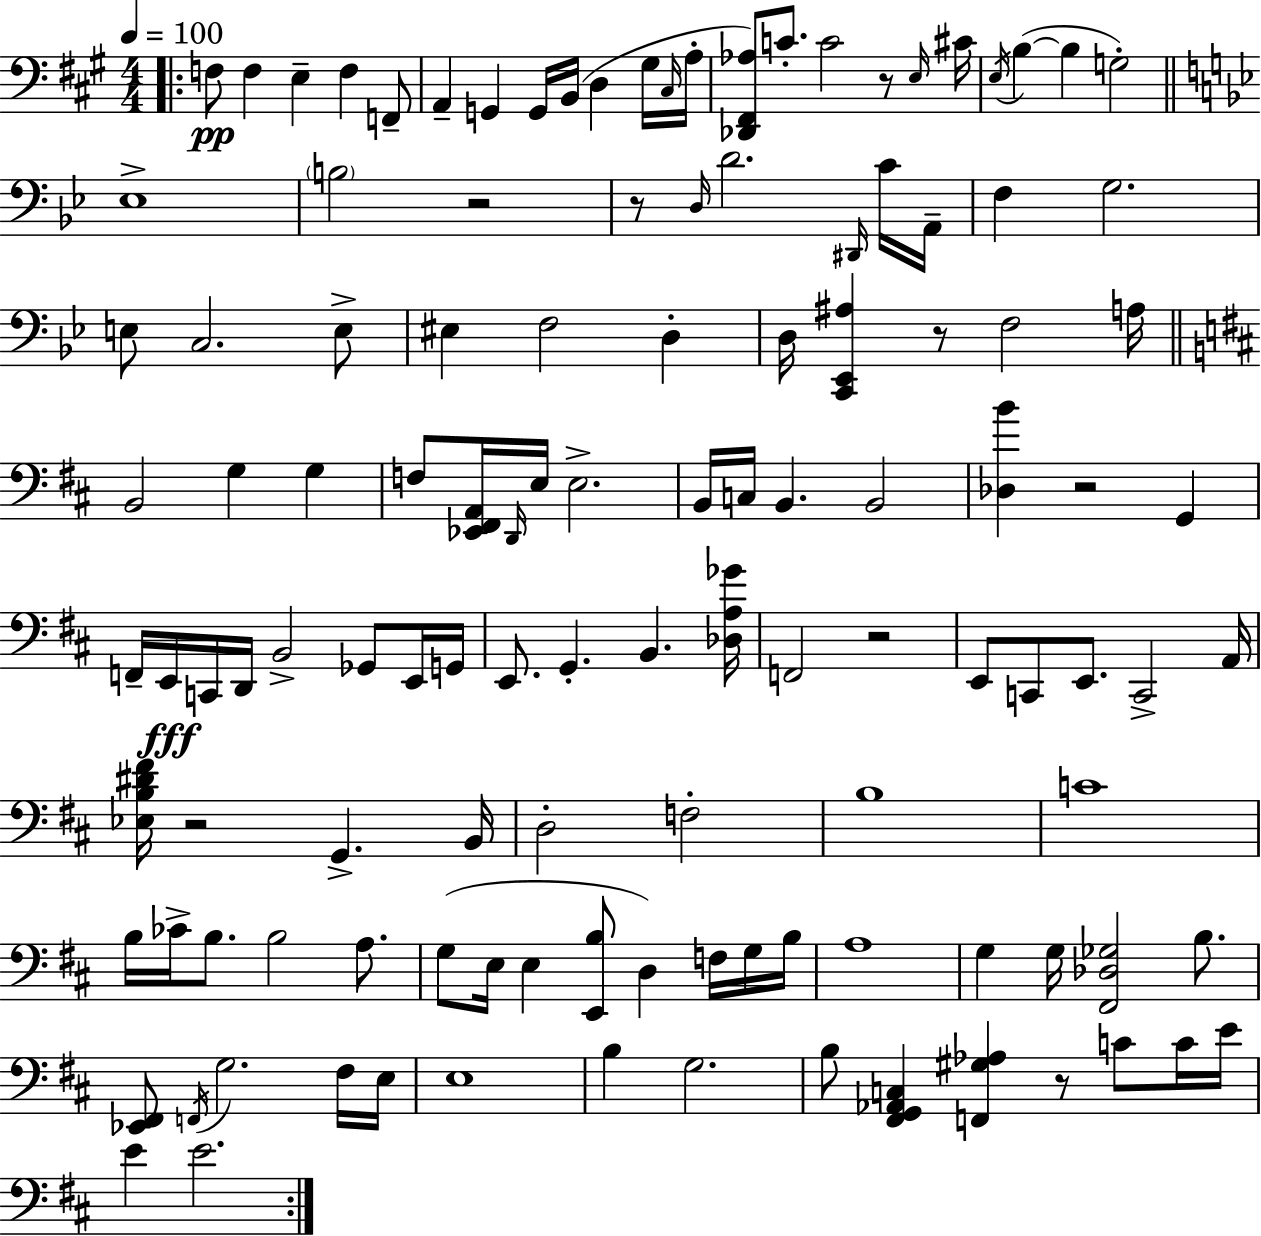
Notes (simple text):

F3/e F3/q E3/q F3/q F2/e A2/q G2/q G2/s B2/s D3/q G#3/s {C#3/s} A3/s [Db2,F#2,Ab3]/e C4/e. C4/h R/e {E3/s} C#4/s {E3/s} B3/q B3/q G3/h Eb3/w B3/h R/h R/e {D3/s} D4/h. {D#2/s} C4/s A2/s F3/q G3/h. E3/e C3/h. E3/e E#3/q F3/h D3/q D3/s [C2,Eb2,A#3]/q R/e F3/h A3/s B2/h G3/q G3/q F3/e [Eb2,F#2,A2]/s {D2/s} E3/s E3/h. B2/s C3/s B2/q. B2/h [Db3,B4]/q R/h G2/q F2/s E2/s C2/s D2/s B2/h Gb2/e E2/s G2/s E2/e. G2/q. B2/q. [Db3,A3,Gb4]/s F2/h R/h E2/e C2/e E2/e. C2/h A2/s [Eb3,B3,D#4,F#4]/s R/h G2/q. B2/s D3/h F3/h B3/w C4/w B3/s Cb4/s B3/e. B3/h A3/e. G3/e E3/s E3/q [E2,B3]/e D3/q F3/s G3/s B3/s A3/w G3/q G3/s [F#2,Db3,Gb3]/h B3/e. [Eb2,F#2]/e {F2/s} G3/h. F#3/s E3/s E3/w B3/q G3/h. B3/e [F#2,G2,Ab2,C3]/q [F2,G#3,Ab3]/q R/e C4/e C4/s E4/s E4/q E4/h.